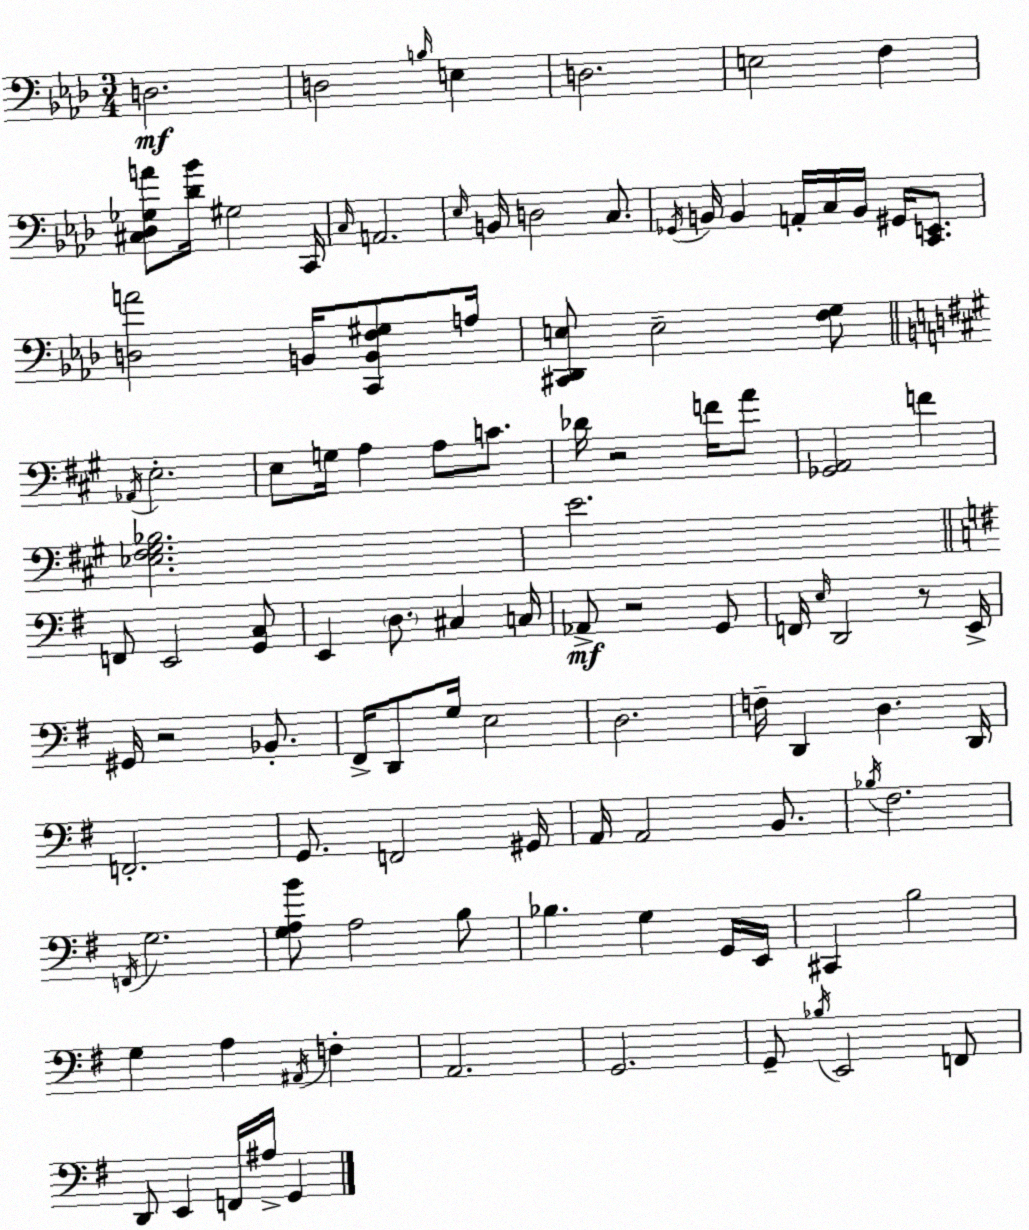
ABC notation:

X:1
T:
M:3/4
L:1/8
K:Ab clef=bass
!mf!=D,6 | =D,4 {=B,/2} =E,2 | =D,6 | =E,4 F,2 |
[^C,D,_G,=A] [DB]/2 ^G,4 =C,,/2 | {C,/2} =A,,6 | {E,/2} =B,,/2 =D,4 C,3/2 | {/_G,,/2} =B,,/2 =B,,2 .=A,,/2 C,/2 =B,,/2 ^G,,/2 [C,,=E,,]3/2 |
[=D,=A]4 =B,,/2 [C,,=B,,F,^G,] =A,/2 | [^C,,D,,=E,] !tenuto!=E,4 [F,G,] ||
K:A clef=bass
{/_A,,/2} .E,6 | E, =G,/2 A,2 A, =C3/2 | _D/2 z4 =F/2 A | [_G,,A,,]4 =F2 |
[_E,F,G,_B,]6 | E6 ||
K:Em clef=bass
=F,, E,,4 [G,,C,] | E,,2 D,3/2 ^C,2 =C,/2 | !mf!!accent!_A,, z4 G,, | =F,,/2 {E,/2} D,,4 z !accent!E,,/2 |
^G,,/2 z4 ._B,,3/2 | !accent!F,,/2 D,, G,/2 E,4 | D,6 | !tenuto!=F,/2 D,,2 D,3 D,,/2 |
.=F,,6 | G,,3/2 =F,,4 ^G,,/2 | A,,/2 A,,4 B,,3/2 | {/_B,/2} F,6 |
{/=F,,/2} G,6 | [G,A,B] A,4 B, | _B,3 G,2 G,,/2 E,,/2 | ^C,,2 B,4 |
G,2 A,2 {/^A,,/2} .=F,2 | A,,6 | G,,6 | !tenuto!G,, {/_B,/2} E,,4 =F,, |
D,, E,,2 =F,,/2 !accent!^A,/2 G,,2 |]